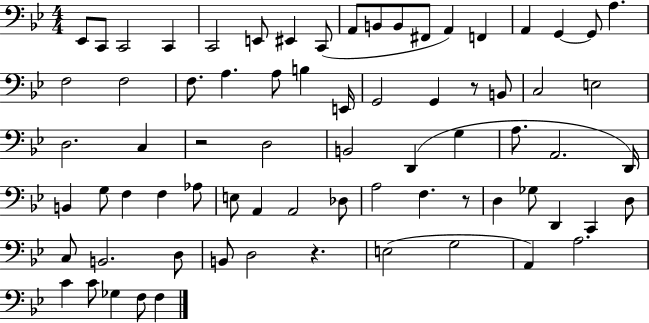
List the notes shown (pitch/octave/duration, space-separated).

Eb2/e C2/e C2/h C2/q C2/h E2/e E#2/q C2/e A2/e B2/e B2/e F#2/e A2/q F2/q A2/q G2/q G2/e A3/q. F3/h F3/h F3/e. A3/q. A3/e B3/q E2/s G2/h G2/q R/e B2/e C3/h E3/h D3/h. C3/q R/h D3/h B2/h D2/q G3/q A3/e. A2/h. D2/s B2/q G3/e F3/q F3/q Ab3/e E3/e A2/q A2/h Db3/e A3/h F3/q. R/e D3/q Gb3/e D2/q C2/q D3/e C3/e B2/h. D3/e B2/e D3/h R/q. E3/h G3/h A2/q A3/h. C4/q C4/e Gb3/q F3/e F3/q